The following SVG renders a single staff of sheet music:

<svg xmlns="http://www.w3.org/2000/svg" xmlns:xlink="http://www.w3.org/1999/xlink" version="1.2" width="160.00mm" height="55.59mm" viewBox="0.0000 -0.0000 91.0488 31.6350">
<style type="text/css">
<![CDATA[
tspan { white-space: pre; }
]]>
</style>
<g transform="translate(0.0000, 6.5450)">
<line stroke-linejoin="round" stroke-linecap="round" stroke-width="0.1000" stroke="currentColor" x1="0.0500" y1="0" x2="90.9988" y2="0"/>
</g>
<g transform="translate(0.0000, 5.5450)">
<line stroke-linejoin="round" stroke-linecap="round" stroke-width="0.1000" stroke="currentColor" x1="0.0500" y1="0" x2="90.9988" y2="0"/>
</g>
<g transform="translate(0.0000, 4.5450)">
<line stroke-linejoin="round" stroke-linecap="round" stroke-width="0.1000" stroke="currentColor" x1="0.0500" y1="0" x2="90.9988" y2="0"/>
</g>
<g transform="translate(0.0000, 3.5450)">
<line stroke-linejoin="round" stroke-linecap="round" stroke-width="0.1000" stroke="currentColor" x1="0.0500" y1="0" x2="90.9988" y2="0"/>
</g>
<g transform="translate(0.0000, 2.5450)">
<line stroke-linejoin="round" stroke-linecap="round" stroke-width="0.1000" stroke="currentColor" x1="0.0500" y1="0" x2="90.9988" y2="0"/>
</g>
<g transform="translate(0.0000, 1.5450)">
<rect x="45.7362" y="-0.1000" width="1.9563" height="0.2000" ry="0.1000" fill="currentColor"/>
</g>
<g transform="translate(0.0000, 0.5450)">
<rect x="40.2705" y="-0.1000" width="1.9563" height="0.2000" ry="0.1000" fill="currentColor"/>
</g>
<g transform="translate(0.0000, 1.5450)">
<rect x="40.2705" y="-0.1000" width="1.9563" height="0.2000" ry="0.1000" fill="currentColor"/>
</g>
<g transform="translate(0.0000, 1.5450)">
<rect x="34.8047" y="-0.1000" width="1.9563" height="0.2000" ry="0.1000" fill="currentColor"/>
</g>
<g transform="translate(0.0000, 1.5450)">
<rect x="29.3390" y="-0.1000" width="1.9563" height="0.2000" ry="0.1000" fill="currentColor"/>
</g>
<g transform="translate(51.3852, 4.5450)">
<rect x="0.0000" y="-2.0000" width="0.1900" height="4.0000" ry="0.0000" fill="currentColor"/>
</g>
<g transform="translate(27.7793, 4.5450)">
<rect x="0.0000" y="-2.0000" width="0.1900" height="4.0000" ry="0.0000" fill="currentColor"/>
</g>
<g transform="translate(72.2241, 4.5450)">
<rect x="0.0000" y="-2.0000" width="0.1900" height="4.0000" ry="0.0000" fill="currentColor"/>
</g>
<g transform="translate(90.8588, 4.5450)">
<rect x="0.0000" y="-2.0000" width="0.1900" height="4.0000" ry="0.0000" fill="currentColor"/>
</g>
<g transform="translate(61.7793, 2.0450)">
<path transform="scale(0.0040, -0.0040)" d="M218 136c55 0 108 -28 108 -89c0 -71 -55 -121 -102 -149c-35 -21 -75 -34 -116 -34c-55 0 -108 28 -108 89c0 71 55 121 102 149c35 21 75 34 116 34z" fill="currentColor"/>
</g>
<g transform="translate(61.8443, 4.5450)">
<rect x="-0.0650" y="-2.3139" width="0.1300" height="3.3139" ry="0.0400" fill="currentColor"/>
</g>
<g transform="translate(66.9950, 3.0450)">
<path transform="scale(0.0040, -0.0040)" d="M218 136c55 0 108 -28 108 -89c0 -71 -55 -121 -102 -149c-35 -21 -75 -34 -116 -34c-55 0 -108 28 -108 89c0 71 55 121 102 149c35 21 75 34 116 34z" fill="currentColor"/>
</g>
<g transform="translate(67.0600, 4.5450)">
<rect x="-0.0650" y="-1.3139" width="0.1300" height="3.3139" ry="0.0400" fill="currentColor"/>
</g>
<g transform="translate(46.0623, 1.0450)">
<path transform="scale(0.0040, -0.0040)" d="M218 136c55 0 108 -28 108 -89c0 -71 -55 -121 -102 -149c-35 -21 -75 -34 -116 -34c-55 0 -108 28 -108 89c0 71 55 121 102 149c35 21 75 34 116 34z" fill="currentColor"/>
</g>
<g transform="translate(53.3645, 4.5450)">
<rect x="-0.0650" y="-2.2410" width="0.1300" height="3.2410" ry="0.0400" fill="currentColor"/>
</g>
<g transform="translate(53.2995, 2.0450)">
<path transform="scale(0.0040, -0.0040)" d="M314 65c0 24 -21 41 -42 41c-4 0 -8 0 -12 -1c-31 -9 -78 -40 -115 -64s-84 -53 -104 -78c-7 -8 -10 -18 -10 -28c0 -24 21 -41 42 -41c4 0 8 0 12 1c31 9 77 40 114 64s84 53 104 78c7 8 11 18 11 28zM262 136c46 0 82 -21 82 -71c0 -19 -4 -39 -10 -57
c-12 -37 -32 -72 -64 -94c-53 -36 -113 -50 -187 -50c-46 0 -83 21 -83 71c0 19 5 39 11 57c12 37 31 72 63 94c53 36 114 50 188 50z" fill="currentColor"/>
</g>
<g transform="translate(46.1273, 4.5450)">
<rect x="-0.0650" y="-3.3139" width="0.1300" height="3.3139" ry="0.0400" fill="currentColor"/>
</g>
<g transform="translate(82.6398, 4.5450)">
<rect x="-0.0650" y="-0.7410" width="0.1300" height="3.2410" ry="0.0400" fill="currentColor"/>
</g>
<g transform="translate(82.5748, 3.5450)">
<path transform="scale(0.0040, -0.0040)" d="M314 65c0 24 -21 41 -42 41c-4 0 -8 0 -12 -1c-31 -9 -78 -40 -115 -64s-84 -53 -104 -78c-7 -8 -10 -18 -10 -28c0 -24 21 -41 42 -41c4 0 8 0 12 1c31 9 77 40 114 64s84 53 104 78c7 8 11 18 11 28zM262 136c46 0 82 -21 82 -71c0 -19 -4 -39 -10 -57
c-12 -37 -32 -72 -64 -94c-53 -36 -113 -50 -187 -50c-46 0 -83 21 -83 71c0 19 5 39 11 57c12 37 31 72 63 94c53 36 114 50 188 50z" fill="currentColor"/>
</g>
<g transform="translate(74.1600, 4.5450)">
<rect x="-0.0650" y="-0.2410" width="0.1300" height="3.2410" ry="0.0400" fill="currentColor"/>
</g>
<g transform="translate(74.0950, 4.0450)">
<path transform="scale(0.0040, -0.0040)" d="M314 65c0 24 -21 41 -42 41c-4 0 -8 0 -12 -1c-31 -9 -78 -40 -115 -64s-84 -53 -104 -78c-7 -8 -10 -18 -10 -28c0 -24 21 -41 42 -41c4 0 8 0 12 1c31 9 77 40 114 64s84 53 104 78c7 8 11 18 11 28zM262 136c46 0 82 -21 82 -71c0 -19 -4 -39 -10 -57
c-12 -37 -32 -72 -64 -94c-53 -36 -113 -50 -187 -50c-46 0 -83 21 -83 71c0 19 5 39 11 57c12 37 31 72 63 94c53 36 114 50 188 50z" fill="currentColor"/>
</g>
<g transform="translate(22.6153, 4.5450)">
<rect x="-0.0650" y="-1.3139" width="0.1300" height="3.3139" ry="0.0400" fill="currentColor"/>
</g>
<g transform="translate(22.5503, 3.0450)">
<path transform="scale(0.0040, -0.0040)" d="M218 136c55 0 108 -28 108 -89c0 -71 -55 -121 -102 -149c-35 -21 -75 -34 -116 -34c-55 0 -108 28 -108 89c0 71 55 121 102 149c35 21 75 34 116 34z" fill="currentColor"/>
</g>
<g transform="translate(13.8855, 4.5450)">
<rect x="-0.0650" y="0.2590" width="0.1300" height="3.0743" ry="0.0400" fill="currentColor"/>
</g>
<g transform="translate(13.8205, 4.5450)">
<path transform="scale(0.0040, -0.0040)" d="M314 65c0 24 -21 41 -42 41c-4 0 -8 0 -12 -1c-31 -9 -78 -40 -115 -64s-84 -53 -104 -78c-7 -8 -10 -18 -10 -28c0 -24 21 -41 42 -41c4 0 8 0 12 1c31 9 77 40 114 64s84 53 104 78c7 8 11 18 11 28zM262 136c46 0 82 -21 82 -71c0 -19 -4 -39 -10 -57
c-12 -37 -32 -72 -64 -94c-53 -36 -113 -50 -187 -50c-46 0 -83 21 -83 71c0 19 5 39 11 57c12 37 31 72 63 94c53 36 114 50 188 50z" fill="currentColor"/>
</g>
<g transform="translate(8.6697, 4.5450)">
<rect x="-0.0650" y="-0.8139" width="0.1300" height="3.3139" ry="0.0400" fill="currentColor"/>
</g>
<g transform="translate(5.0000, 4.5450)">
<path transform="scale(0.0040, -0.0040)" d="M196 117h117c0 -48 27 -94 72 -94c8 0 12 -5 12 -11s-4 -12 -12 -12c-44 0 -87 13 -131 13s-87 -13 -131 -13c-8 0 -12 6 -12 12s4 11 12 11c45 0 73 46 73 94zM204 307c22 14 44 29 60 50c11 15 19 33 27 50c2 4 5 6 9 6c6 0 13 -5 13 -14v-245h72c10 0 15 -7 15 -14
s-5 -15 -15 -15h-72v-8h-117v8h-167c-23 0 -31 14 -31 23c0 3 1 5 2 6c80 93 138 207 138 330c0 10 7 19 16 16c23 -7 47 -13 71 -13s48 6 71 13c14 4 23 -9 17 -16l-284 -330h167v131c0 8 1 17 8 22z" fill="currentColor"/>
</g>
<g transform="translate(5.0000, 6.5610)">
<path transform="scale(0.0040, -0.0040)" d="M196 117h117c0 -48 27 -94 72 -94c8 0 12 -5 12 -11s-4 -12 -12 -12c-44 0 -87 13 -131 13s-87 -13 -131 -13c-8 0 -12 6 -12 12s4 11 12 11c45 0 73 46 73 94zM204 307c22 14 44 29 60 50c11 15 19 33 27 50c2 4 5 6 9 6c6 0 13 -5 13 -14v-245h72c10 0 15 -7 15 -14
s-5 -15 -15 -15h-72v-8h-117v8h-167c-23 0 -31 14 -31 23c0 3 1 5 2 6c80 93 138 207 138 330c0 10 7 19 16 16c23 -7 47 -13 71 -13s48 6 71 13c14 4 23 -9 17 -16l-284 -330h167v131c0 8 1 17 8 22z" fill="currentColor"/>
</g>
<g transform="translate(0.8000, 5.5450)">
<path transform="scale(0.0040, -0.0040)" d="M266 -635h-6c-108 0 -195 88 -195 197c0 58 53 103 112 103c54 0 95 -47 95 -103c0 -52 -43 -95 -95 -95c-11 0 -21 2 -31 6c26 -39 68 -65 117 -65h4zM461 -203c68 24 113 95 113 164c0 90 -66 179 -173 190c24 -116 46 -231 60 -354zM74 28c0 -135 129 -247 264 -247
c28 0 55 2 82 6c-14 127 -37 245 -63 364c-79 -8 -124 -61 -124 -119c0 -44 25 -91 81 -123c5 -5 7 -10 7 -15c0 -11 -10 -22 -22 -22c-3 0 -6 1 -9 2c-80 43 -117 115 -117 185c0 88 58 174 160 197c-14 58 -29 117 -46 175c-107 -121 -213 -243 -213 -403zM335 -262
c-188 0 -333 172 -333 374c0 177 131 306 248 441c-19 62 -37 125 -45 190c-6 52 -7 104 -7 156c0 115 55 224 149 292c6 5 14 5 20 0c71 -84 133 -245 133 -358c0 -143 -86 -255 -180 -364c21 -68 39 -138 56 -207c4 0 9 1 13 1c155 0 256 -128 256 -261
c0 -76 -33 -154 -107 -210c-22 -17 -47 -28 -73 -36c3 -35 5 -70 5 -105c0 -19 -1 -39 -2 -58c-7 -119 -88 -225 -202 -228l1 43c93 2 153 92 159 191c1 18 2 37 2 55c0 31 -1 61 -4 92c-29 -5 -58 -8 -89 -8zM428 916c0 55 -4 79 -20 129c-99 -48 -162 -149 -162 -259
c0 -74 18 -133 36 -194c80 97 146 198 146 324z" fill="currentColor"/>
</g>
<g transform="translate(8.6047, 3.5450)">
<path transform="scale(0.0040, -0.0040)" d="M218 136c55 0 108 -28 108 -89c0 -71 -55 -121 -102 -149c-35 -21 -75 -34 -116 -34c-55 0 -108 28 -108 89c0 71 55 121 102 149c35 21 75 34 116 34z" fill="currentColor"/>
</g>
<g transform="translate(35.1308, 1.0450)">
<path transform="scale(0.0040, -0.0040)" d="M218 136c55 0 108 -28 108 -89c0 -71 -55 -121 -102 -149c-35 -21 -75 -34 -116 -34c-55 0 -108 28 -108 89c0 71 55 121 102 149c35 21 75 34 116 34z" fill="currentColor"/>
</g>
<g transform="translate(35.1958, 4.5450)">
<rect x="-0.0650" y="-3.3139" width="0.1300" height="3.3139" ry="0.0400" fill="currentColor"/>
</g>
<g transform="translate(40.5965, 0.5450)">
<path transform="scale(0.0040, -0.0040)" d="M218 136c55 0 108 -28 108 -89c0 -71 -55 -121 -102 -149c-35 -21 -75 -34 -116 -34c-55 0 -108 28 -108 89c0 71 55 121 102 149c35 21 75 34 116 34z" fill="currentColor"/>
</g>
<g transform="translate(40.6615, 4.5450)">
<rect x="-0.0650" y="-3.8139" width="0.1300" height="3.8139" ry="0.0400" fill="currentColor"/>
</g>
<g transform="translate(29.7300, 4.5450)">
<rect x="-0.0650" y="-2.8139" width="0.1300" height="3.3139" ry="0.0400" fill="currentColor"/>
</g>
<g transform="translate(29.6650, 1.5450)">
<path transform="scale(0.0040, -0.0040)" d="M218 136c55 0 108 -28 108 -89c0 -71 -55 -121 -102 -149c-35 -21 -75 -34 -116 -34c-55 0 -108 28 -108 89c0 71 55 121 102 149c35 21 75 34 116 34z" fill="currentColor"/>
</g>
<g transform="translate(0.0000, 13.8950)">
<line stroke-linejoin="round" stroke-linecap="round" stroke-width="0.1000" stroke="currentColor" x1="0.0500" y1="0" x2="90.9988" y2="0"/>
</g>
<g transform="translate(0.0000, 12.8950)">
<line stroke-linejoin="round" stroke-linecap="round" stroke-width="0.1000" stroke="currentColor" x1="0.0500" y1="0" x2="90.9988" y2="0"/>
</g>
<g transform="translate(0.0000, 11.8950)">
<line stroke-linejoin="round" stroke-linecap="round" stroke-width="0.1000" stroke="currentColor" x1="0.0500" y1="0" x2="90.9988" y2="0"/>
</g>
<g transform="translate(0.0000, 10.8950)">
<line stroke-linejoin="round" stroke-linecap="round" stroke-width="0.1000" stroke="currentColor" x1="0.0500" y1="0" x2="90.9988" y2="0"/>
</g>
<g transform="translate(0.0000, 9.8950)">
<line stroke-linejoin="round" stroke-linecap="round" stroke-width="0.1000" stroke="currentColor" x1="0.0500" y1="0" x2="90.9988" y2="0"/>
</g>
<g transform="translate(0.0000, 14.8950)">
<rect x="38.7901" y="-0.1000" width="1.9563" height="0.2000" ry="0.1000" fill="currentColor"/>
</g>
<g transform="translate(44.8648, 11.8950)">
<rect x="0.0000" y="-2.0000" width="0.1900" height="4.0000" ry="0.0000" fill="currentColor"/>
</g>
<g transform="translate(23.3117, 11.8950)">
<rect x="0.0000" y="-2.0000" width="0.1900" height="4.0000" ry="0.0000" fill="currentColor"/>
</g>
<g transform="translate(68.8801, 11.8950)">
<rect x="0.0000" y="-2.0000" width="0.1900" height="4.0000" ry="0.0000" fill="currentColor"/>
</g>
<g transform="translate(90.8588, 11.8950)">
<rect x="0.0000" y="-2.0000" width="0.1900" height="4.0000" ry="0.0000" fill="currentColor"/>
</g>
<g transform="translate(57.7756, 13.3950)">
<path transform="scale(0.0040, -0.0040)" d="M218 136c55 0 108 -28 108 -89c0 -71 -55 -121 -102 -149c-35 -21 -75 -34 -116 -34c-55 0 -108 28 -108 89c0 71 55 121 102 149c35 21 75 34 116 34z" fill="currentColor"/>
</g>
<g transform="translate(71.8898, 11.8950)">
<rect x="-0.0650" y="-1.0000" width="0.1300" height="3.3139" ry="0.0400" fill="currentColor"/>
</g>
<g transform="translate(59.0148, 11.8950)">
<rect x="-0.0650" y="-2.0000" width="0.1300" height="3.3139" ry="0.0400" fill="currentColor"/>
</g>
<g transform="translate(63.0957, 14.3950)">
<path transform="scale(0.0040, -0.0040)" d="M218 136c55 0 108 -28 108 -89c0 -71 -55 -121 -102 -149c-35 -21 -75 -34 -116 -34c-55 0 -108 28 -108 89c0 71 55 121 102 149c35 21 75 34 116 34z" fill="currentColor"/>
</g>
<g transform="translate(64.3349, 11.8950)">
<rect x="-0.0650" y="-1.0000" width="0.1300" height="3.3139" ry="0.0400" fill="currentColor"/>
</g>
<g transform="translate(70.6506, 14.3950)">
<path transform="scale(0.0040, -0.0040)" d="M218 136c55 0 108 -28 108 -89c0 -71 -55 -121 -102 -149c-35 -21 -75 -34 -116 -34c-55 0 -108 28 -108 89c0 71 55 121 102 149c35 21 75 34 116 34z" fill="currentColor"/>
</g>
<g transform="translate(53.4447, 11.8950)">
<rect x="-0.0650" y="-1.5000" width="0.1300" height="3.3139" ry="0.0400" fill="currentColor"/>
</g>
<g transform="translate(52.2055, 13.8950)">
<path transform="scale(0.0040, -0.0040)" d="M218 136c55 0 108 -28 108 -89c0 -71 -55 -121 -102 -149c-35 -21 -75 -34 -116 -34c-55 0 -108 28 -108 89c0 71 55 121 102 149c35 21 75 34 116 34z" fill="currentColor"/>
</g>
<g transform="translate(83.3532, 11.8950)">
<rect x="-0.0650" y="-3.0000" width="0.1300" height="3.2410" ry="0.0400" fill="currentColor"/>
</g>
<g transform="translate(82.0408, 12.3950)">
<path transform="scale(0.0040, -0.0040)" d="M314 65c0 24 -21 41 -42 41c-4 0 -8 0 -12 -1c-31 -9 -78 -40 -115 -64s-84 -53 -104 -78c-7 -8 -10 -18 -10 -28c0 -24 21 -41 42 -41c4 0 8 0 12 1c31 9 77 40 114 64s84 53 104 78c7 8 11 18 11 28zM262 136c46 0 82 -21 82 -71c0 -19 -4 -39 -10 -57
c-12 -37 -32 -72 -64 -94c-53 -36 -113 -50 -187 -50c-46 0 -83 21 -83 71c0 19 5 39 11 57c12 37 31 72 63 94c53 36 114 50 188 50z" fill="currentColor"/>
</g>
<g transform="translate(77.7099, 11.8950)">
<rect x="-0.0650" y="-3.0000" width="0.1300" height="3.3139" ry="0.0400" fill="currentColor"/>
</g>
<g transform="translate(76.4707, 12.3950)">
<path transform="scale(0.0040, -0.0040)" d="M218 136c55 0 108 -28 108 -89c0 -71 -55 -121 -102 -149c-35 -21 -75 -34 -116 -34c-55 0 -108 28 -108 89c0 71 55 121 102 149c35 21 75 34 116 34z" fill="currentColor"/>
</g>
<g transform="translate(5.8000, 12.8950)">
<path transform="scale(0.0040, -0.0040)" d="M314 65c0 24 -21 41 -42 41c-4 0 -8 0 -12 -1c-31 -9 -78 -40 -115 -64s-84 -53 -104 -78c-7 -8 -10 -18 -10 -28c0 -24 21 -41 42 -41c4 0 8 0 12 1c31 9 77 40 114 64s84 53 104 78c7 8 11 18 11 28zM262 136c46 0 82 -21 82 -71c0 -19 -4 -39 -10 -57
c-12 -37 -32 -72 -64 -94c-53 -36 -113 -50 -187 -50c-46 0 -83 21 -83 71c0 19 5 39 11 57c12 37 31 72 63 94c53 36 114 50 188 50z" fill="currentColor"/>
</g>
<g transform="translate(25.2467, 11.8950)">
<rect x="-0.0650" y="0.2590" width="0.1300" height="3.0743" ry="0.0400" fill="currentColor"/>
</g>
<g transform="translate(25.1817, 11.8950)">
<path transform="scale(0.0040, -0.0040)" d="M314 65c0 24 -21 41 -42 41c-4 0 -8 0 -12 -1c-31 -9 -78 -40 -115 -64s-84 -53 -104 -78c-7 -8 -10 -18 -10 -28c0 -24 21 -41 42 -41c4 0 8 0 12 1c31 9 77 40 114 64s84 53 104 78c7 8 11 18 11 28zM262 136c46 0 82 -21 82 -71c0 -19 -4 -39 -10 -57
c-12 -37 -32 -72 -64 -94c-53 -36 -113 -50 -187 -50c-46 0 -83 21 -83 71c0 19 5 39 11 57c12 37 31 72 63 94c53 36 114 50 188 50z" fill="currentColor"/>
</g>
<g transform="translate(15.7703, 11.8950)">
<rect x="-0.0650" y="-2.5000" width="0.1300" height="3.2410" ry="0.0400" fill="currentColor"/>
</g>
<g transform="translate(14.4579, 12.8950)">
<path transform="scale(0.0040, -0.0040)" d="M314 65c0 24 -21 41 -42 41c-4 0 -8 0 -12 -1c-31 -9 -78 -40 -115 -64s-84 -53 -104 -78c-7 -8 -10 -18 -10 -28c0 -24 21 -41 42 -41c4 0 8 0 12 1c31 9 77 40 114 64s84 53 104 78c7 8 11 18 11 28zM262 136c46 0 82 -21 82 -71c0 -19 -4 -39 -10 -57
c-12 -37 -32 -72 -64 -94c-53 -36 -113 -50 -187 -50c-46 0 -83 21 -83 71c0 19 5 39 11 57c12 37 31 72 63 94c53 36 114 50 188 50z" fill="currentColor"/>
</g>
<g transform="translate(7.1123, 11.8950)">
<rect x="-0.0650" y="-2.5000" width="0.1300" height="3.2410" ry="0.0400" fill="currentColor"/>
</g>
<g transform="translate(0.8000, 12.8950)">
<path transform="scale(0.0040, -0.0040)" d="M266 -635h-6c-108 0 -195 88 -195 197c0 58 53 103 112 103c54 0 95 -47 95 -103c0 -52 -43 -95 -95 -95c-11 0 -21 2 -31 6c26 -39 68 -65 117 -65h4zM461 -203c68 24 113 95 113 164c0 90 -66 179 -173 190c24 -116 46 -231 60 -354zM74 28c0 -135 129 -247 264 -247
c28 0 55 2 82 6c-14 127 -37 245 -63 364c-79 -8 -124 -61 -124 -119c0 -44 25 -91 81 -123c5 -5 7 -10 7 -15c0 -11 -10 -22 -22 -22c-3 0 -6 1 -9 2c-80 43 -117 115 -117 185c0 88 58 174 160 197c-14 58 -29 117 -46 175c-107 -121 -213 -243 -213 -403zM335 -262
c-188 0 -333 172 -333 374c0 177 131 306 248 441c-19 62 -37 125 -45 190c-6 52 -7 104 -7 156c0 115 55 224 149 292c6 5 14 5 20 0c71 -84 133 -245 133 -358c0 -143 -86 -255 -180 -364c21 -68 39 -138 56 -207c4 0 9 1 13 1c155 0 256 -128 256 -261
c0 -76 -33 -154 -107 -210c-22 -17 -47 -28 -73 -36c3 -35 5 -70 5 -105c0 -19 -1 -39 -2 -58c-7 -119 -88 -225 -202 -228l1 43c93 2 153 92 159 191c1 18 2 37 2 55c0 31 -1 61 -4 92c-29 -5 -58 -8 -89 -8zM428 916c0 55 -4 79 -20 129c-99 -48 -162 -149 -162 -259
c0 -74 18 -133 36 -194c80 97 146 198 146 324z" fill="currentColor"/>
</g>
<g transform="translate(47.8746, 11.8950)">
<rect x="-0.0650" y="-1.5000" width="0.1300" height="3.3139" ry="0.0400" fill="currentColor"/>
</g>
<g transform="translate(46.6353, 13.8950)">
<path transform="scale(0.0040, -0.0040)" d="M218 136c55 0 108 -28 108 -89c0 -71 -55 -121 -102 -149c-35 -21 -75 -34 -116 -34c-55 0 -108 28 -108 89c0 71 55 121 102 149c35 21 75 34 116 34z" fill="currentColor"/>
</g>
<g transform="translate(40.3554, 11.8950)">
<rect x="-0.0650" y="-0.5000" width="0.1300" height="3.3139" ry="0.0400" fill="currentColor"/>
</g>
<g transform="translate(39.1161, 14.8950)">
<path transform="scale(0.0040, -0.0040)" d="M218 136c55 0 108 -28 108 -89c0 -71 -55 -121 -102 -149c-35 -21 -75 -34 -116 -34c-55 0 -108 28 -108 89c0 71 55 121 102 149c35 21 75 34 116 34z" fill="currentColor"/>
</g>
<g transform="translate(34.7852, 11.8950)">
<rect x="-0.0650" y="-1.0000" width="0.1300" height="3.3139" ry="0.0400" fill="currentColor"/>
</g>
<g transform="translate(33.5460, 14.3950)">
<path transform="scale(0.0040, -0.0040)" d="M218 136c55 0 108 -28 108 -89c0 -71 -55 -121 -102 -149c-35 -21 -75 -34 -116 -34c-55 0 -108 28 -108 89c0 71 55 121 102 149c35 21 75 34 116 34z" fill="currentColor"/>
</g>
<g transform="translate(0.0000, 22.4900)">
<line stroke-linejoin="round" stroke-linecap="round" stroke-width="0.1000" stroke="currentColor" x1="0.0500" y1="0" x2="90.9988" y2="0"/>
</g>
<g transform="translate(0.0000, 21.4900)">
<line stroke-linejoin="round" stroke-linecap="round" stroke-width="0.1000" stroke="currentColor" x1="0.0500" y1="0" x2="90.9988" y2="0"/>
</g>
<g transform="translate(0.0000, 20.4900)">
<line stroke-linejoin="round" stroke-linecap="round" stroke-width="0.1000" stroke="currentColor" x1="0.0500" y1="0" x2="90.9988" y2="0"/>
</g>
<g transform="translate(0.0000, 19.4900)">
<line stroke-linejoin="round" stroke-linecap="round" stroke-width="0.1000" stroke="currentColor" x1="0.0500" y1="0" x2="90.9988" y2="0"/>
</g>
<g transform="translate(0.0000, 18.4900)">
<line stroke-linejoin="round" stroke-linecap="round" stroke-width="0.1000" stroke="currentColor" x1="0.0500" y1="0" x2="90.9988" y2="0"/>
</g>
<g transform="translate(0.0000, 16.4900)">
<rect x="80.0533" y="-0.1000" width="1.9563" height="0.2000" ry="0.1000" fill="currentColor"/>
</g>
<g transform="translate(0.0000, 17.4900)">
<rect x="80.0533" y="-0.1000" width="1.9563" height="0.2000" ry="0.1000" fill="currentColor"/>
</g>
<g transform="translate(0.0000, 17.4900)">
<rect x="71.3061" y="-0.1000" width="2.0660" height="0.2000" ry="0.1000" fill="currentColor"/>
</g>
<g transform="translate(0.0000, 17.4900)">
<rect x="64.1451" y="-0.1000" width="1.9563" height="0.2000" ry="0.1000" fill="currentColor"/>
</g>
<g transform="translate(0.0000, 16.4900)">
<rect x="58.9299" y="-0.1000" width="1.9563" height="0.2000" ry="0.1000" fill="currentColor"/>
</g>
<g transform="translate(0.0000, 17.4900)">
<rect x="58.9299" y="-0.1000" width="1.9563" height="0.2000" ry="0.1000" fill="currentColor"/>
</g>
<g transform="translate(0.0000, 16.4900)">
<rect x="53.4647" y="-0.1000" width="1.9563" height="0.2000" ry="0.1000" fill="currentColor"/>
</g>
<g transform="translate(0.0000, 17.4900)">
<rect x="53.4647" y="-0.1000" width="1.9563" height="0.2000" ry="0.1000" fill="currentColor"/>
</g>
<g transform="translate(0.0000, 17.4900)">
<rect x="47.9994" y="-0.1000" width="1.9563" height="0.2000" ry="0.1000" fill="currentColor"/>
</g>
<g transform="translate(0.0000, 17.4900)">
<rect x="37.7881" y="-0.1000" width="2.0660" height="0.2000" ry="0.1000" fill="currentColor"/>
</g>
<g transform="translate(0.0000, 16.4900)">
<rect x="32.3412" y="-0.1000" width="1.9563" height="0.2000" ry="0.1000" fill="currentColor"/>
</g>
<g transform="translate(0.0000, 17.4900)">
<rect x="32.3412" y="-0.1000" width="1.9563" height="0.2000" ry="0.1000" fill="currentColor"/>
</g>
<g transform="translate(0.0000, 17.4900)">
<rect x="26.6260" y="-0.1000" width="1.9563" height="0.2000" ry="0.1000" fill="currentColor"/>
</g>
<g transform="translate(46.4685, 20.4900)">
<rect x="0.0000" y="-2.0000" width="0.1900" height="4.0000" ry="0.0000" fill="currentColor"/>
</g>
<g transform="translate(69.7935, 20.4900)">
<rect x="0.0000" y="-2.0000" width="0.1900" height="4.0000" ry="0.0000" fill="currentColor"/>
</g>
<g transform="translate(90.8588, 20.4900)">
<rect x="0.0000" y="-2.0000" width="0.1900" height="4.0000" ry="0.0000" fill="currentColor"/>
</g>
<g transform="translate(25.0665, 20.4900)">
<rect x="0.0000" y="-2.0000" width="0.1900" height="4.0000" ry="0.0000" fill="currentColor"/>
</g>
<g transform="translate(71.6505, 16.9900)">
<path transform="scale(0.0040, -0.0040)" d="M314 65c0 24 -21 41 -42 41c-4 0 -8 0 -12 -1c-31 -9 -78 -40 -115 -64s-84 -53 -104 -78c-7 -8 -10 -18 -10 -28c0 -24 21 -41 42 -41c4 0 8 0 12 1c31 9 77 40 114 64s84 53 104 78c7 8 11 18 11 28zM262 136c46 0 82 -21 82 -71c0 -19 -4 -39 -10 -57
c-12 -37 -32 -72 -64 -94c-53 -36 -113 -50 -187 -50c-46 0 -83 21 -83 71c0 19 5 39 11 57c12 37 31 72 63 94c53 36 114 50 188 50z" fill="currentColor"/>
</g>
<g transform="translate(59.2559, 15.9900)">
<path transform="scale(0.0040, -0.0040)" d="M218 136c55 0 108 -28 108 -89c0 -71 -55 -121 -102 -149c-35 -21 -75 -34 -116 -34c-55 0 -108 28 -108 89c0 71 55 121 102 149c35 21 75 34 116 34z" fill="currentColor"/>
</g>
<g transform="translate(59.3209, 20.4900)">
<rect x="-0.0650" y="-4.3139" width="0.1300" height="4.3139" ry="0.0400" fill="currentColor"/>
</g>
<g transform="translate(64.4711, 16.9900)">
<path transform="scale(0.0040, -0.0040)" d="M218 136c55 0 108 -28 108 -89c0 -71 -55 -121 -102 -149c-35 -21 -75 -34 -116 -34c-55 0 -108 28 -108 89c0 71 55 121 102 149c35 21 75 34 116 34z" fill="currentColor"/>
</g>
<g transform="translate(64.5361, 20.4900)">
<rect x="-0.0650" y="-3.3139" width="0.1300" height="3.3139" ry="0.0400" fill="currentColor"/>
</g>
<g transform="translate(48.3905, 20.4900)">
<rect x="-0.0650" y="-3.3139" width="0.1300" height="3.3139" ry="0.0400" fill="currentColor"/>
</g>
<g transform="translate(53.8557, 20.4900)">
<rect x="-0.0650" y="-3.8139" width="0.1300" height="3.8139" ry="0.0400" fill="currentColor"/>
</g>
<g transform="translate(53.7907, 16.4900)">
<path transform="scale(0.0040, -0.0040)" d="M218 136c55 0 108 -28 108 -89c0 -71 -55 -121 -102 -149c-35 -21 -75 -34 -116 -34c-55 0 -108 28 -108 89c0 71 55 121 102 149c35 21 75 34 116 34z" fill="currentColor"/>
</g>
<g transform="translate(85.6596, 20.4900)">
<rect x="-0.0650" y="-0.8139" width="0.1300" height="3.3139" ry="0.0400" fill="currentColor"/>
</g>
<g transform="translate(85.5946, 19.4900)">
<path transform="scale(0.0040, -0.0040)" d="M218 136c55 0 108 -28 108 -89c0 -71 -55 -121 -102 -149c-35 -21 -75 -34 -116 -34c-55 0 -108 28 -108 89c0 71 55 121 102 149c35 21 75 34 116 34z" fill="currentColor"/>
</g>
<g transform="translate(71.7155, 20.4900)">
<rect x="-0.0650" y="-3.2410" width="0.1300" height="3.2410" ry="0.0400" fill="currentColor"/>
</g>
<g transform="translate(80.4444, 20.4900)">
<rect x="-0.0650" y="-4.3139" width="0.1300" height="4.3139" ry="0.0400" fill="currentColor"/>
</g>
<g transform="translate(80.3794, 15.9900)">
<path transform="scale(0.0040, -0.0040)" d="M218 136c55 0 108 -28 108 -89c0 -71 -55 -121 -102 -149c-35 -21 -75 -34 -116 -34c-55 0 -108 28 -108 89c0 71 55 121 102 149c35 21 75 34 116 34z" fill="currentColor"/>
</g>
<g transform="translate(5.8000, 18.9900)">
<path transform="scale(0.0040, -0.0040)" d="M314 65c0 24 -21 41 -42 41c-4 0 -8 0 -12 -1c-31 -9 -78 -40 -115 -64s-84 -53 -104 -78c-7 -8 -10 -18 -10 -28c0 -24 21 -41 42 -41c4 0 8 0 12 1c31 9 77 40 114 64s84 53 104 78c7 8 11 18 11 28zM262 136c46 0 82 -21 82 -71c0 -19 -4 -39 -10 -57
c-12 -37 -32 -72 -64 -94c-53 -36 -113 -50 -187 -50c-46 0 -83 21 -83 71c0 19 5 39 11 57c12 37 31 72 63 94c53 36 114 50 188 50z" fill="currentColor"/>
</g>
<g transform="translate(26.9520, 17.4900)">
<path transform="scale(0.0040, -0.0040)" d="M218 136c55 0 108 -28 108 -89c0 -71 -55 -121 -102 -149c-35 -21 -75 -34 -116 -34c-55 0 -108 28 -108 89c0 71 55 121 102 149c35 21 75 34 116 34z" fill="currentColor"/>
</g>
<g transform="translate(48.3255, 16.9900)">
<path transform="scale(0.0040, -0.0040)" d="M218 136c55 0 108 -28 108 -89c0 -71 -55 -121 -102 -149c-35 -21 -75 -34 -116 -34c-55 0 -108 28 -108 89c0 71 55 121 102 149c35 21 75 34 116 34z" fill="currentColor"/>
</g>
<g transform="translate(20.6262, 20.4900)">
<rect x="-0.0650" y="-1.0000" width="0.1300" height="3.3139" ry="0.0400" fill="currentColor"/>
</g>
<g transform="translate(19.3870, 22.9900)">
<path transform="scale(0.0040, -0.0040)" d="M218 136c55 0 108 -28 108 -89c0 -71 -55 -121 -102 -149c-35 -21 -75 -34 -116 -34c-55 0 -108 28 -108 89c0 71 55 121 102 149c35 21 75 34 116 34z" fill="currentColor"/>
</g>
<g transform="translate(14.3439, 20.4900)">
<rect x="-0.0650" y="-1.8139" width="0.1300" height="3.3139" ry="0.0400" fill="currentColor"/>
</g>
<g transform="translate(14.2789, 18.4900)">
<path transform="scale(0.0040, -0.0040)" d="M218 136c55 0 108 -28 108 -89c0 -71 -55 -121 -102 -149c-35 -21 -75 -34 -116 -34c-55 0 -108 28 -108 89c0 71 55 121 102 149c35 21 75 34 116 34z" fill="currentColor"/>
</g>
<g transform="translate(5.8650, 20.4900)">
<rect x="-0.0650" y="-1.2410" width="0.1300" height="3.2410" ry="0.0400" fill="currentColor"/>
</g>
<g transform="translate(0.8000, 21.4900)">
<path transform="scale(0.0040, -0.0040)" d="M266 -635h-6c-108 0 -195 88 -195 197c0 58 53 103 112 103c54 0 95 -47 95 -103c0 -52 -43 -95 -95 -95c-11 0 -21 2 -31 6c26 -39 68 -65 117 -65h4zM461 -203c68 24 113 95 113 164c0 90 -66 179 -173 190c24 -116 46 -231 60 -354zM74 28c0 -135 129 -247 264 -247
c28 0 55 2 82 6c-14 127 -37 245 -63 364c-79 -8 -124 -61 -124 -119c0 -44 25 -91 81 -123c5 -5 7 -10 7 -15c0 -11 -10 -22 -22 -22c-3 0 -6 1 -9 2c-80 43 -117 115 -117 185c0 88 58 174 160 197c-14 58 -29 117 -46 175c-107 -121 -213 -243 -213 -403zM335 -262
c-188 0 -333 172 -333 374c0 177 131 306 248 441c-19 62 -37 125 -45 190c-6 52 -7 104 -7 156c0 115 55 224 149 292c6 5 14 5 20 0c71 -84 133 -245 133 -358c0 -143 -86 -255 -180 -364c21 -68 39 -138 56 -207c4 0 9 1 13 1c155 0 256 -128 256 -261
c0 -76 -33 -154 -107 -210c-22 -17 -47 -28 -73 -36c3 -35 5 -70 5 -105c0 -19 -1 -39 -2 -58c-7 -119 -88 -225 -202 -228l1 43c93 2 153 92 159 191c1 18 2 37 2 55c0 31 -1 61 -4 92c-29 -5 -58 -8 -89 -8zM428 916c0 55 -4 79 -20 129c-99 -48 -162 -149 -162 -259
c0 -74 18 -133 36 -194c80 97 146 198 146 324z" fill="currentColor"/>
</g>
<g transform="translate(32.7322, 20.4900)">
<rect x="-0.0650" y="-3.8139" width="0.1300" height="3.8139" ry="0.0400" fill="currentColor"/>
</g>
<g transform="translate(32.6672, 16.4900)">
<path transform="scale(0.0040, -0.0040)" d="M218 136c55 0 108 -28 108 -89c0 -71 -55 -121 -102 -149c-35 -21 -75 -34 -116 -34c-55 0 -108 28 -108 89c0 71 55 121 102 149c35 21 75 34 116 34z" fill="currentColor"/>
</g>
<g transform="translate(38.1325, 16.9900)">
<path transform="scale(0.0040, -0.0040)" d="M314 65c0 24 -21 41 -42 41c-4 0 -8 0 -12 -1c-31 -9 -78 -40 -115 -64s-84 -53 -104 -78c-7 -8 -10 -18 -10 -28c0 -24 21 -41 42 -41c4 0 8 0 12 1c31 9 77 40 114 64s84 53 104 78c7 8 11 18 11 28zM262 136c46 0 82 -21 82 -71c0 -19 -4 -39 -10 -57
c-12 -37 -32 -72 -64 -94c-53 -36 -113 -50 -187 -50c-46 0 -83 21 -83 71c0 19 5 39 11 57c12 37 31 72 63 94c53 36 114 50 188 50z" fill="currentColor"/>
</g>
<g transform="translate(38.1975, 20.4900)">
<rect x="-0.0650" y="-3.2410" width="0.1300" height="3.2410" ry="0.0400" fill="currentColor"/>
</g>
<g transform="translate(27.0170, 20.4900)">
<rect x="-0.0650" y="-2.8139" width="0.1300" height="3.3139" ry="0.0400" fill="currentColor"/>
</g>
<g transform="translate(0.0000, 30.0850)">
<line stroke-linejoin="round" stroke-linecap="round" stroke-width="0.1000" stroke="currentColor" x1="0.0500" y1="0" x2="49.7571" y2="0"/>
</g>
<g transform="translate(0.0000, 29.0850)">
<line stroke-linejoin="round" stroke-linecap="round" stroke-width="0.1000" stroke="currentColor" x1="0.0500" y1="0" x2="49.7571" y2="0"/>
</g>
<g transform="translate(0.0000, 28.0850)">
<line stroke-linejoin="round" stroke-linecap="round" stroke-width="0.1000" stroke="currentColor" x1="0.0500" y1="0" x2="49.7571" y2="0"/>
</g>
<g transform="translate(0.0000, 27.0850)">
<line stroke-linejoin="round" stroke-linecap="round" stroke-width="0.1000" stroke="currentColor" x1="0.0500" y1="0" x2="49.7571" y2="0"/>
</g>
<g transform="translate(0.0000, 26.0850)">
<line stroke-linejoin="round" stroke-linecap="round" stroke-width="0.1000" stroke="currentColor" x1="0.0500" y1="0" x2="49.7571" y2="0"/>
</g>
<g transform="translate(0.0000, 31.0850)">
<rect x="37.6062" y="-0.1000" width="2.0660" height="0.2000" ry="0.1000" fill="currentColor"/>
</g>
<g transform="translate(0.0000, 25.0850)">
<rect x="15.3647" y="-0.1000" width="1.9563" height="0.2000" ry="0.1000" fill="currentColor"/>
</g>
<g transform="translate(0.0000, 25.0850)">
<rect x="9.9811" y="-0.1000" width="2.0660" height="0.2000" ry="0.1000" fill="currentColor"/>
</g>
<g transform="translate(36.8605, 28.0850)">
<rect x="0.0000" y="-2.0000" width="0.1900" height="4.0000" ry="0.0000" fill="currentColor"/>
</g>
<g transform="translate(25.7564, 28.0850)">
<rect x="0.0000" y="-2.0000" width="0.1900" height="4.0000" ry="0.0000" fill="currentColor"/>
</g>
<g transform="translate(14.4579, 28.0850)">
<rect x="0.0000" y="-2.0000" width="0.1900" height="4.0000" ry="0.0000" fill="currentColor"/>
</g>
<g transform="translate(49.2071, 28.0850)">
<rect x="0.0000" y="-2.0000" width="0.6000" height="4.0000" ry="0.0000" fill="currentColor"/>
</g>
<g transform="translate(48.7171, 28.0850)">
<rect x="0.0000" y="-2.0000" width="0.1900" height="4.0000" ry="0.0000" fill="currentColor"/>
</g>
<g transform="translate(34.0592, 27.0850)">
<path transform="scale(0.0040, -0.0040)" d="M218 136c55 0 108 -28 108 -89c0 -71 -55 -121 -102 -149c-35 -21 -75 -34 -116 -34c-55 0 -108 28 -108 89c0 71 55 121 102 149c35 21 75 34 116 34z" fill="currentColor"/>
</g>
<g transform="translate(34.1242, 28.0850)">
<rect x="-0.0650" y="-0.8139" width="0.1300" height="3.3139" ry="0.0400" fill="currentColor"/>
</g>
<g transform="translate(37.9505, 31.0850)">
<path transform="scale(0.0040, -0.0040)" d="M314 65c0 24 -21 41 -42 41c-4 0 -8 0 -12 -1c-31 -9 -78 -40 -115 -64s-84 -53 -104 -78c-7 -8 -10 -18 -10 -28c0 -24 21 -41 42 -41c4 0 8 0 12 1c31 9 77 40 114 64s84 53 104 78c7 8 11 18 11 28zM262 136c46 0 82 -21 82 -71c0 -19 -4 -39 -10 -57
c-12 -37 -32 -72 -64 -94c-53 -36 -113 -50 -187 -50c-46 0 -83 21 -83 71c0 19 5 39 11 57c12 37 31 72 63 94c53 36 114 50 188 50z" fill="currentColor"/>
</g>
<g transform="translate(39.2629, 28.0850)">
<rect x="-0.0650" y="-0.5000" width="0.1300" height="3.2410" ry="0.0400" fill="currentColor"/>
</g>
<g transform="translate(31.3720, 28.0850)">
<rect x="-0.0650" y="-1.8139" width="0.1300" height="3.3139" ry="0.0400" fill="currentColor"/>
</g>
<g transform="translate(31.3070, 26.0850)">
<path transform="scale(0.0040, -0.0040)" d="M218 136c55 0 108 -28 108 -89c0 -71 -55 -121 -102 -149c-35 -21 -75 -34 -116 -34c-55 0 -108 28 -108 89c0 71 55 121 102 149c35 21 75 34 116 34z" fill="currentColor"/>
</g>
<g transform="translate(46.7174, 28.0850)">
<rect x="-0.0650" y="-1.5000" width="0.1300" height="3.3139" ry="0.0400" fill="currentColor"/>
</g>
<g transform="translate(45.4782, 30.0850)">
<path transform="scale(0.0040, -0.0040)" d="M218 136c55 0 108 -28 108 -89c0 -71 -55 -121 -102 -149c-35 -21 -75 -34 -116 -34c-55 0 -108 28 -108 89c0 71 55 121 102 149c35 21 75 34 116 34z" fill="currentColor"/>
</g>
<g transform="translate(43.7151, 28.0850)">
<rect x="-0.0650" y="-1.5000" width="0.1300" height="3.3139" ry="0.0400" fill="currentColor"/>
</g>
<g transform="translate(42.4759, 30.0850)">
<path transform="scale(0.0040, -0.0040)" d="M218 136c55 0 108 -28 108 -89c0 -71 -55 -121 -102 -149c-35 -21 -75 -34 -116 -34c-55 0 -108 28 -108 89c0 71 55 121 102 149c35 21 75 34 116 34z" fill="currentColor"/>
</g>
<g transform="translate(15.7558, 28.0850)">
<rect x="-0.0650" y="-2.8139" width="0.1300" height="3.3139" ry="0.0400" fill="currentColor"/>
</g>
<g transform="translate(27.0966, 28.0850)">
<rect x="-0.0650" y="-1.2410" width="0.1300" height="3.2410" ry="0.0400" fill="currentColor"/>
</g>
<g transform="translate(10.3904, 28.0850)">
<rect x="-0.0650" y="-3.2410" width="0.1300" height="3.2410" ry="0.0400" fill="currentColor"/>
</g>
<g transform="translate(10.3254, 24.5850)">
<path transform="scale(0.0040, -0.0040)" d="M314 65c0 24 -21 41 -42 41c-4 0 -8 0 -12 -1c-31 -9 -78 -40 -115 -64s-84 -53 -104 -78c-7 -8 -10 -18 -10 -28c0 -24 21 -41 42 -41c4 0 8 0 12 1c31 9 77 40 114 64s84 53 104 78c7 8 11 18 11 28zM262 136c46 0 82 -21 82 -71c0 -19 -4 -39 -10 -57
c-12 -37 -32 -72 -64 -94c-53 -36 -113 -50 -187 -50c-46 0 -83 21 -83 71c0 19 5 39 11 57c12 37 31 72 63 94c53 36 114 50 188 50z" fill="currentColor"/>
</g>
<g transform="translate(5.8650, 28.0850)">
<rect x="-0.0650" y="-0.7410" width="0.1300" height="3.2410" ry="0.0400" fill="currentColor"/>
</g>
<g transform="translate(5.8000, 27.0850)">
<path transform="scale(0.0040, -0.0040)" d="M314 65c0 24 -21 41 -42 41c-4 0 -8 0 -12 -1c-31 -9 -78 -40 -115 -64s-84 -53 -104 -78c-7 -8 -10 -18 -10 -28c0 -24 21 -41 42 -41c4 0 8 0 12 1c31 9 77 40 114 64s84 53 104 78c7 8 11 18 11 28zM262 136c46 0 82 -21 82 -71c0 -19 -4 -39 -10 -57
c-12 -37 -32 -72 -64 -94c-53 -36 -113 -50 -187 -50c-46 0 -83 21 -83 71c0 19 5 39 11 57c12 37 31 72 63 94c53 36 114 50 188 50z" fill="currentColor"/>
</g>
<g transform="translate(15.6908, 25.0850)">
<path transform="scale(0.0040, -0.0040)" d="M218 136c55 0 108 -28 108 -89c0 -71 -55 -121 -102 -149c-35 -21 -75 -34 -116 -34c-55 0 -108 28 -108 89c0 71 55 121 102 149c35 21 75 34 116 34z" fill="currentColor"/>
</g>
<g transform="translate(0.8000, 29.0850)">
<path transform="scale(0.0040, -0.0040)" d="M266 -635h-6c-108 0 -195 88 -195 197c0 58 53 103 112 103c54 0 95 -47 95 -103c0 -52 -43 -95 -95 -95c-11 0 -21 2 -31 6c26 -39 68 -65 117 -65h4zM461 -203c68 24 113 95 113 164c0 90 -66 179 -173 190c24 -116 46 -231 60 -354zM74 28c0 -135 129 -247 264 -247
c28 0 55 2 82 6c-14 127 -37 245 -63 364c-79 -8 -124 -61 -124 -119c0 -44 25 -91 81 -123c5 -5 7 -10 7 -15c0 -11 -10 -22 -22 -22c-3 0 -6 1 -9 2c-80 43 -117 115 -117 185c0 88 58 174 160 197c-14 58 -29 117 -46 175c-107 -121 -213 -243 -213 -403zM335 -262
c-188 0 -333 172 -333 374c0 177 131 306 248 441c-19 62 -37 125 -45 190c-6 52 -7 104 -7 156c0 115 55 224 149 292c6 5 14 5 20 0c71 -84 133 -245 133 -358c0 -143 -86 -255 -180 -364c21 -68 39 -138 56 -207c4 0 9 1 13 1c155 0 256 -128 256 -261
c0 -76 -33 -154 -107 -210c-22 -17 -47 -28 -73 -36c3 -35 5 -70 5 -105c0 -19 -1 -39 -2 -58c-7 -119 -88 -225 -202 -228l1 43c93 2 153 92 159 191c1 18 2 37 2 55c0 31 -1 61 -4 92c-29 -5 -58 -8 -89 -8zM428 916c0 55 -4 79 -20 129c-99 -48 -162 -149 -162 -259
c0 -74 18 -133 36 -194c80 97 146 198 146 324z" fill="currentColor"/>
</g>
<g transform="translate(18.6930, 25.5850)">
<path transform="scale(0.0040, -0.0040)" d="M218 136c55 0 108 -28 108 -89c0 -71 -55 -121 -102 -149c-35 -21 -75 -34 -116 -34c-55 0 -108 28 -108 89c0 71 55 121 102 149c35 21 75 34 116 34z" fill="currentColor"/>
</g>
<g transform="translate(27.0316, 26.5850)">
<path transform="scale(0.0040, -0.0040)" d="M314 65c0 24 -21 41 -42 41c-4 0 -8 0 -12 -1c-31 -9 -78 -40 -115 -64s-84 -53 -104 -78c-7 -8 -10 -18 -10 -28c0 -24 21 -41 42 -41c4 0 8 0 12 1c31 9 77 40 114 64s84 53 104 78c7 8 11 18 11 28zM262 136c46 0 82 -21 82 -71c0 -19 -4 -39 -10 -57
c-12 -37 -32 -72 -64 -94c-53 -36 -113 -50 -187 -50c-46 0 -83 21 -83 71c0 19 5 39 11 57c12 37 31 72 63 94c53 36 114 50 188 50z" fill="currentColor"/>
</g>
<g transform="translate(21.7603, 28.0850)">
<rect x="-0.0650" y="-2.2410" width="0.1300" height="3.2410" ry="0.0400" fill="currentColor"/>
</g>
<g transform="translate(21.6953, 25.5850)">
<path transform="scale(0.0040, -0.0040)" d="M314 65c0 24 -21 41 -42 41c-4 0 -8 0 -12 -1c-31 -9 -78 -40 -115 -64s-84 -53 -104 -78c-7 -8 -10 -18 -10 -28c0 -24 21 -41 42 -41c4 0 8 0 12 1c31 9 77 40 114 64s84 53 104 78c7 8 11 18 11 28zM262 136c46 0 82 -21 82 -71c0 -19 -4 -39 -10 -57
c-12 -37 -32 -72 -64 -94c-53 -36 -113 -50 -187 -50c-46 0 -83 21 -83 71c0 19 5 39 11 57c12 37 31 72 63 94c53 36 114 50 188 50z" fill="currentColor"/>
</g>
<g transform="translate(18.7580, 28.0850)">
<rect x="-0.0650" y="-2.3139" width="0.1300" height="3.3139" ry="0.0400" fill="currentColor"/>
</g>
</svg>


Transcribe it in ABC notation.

X:1
T:
M:4/4
L:1/8
K:C
d2 B4 e2 | a2 b2 c'2 b2 | g4 g2 e2 | c4 d4 |
G4 G4 | B4 D2 C2 | E2 E2 F2 D2 | D2 A2 A4 |
e4 f2 D2 | a2 c'2 b4 | b2 c'2 d'2 b2 | b4 d'2 d2 |
d4 b4 | a2 g2 g4 | e4 f2 d2 | C4 E2 E2 |]